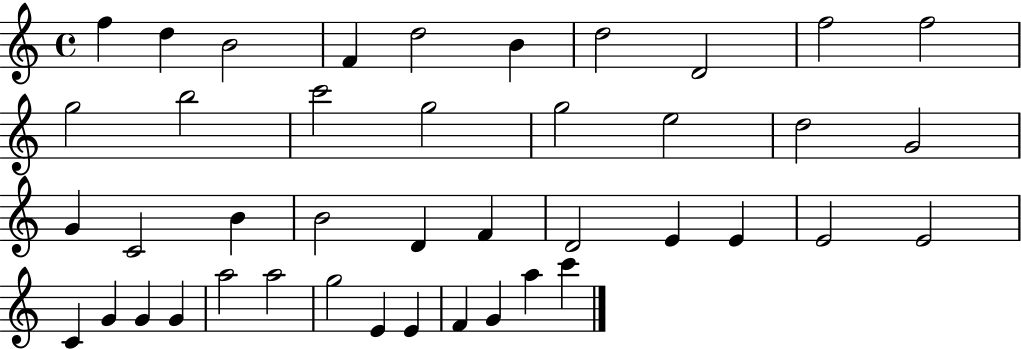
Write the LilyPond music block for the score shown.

{
  \clef treble
  \time 4/4
  \defaultTimeSignature
  \key c \major
  f''4 d''4 b'2 | f'4 d''2 b'4 | d''2 d'2 | f''2 f''2 | \break g''2 b''2 | c'''2 g''2 | g''2 e''2 | d''2 g'2 | \break g'4 c'2 b'4 | b'2 d'4 f'4 | d'2 e'4 e'4 | e'2 e'2 | \break c'4 g'4 g'4 g'4 | a''2 a''2 | g''2 e'4 e'4 | f'4 g'4 a''4 c'''4 | \break \bar "|."
}